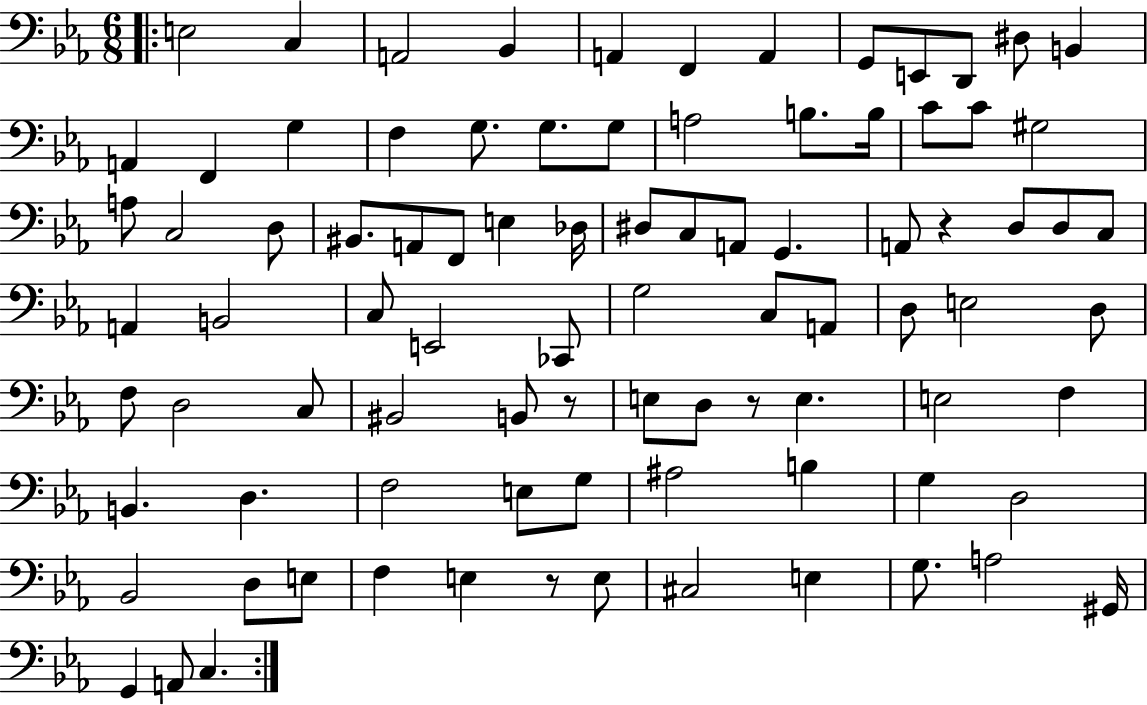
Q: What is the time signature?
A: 6/8